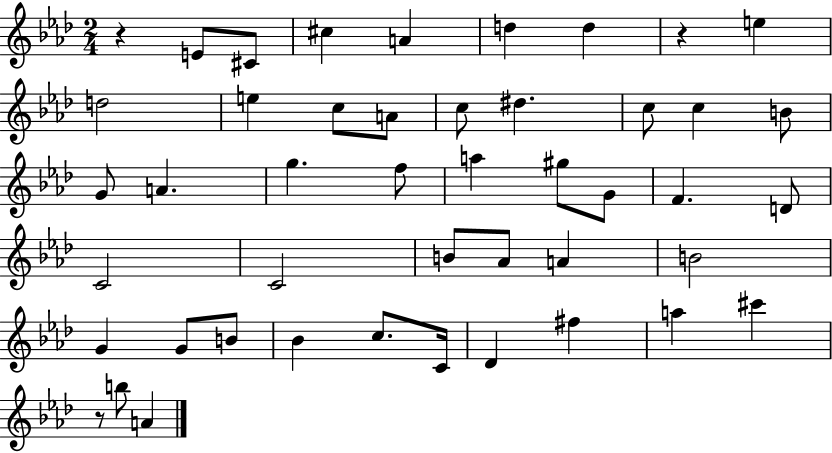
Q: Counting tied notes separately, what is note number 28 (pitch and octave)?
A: B4